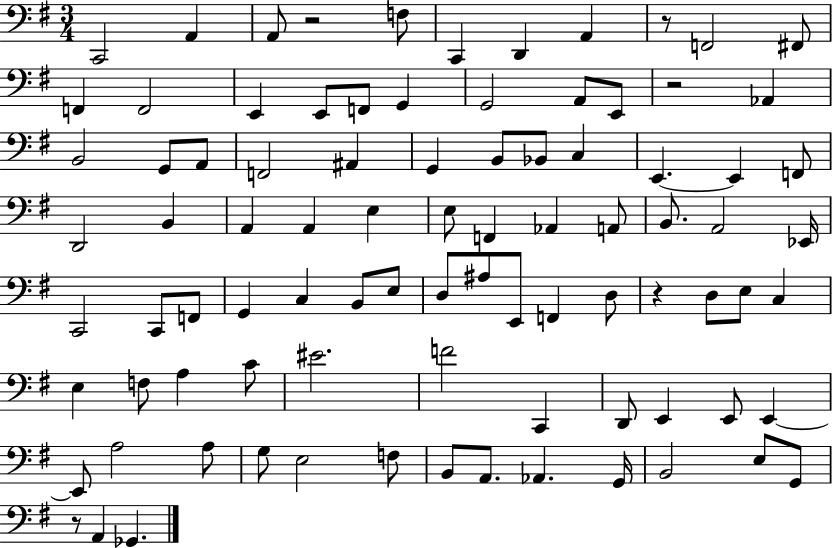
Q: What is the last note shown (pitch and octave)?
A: Gb2